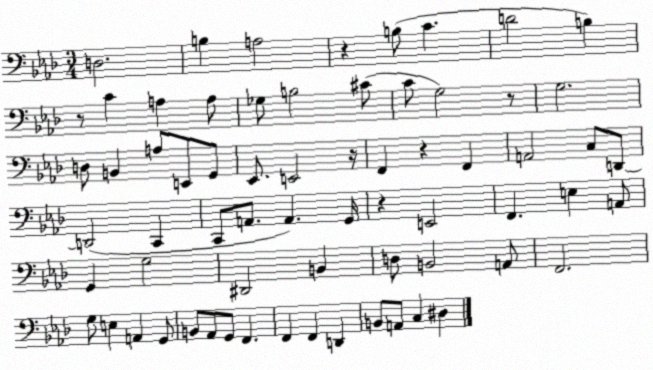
X:1
T:
M:3/4
L:1/8
K:Ab clef=bass
=D,6 | =B,2 =A,4 | z2 (=B, C3 | =D4 =B,2) |
z C2 =A,2 =A, | _G, =B,4 (^C | C G,4) z | G,6 |
=D, =B,,2 =A, =E,, G,, | E,,3/2 =E,,4 z/2 | F,,2 z2 F,,2 | =A,,4 C, =D,,- |
(=D,,4 C,,2 | C,, =A,,3/2 =A,,3) G,,/2 | z2 =E,,4 | F,,3 =E,2 =A,, |
G,,2 G,4 | ^D,,4 =B,,2 | =D, =B,,4 =A,, | F,,6 |
G, =E,2 =A,,2 G,, | =B,, A,, G,, F,,3 | F,,2 F,,2 =D,,2 | =B,, =A,, C,2 ^D,2 |]